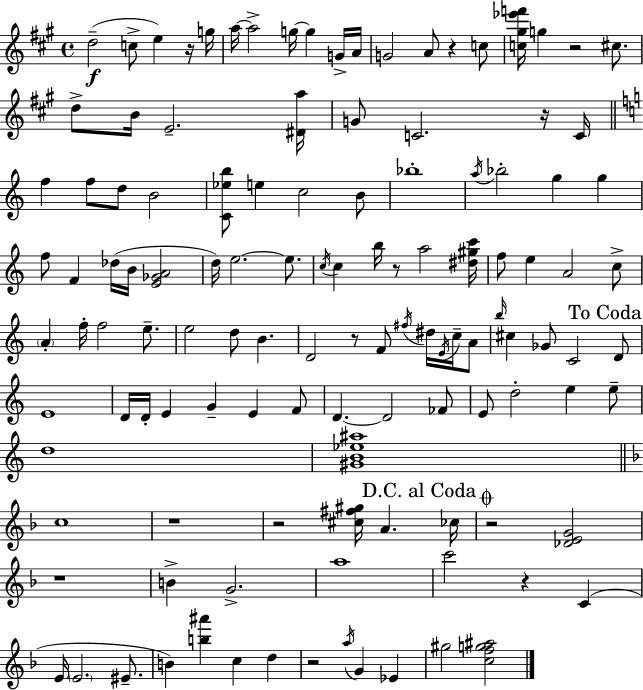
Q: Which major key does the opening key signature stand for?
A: A major